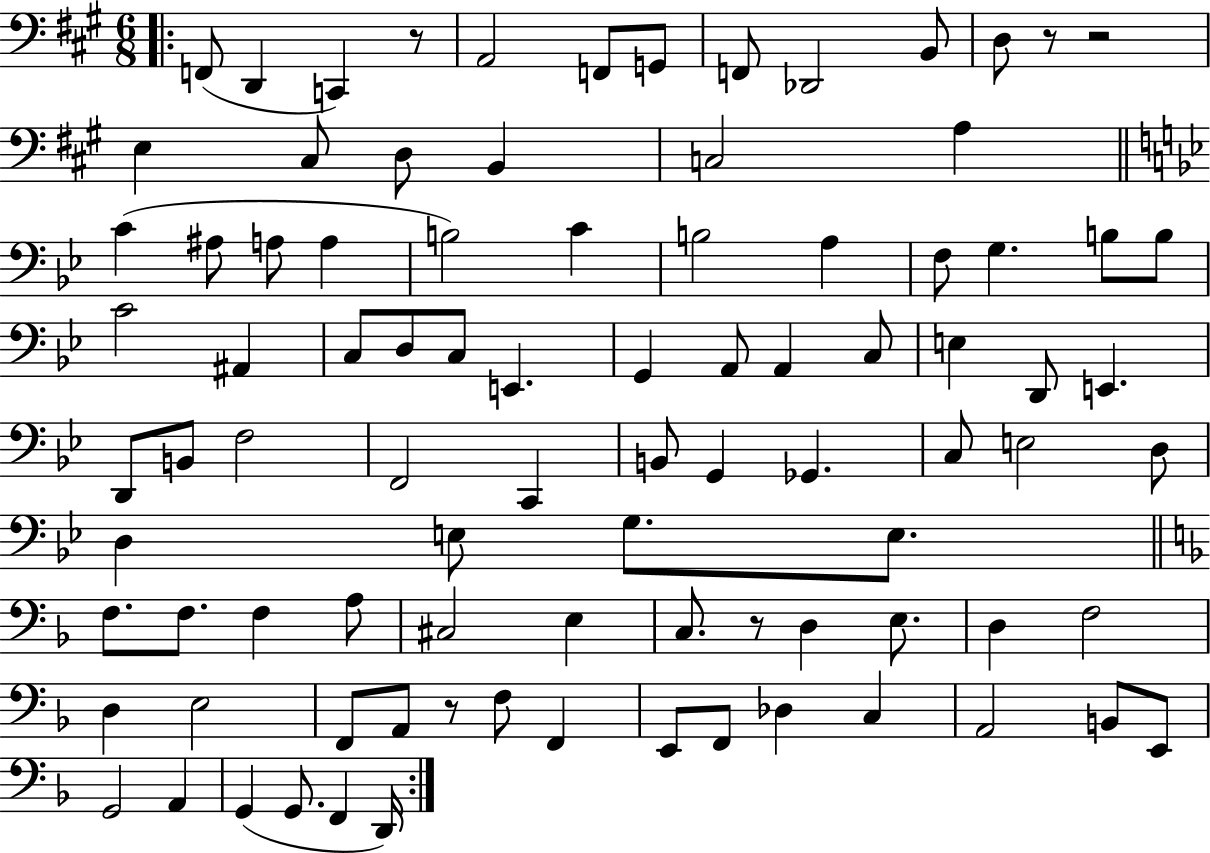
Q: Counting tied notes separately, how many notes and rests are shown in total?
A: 91